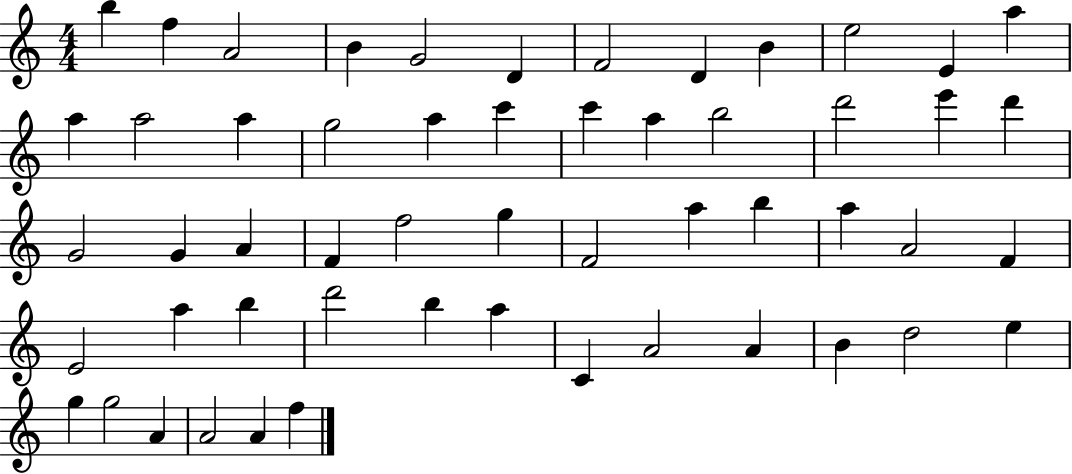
{
  \clef treble
  \numericTimeSignature
  \time 4/4
  \key c \major
  b''4 f''4 a'2 | b'4 g'2 d'4 | f'2 d'4 b'4 | e''2 e'4 a''4 | \break a''4 a''2 a''4 | g''2 a''4 c'''4 | c'''4 a''4 b''2 | d'''2 e'''4 d'''4 | \break g'2 g'4 a'4 | f'4 f''2 g''4 | f'2 a''4 b''4 | a''4 a'2 f'4 | \break e'2 a''4 b''4 | d'''2 b''4 a''4 | c'4 a'2 a'4 | b'4 d''2 e''4 | \break g''4 g''2 a'4 | a'2 a'4 f''4 | \bar "|."
}